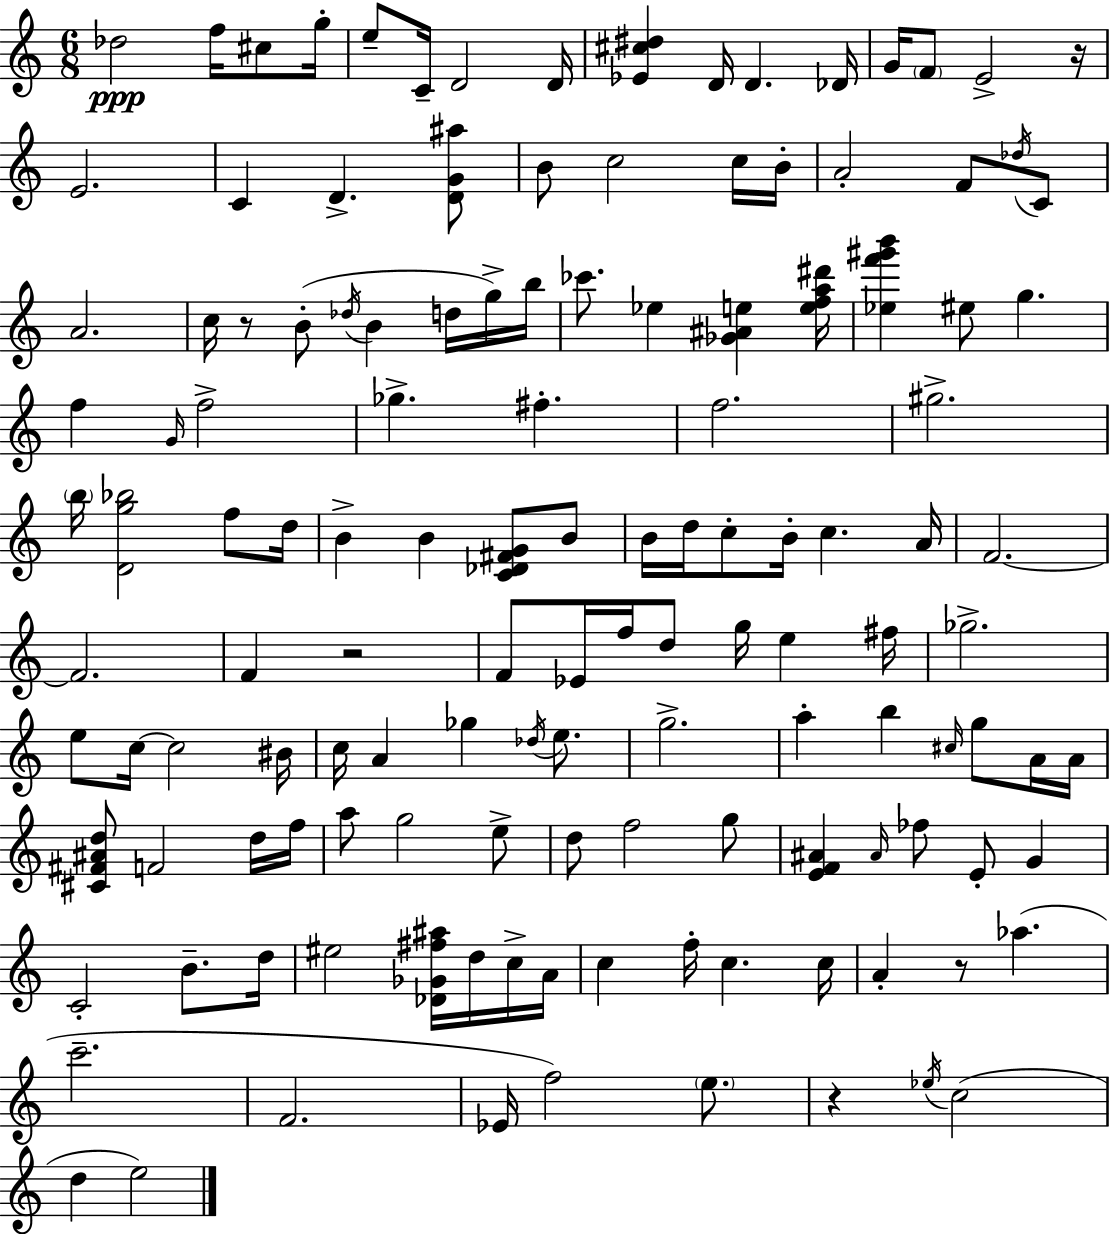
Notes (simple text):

Db5/h F5/s C#5/e G5/s E5/e C4/s D4/h D4/s [Eb4,C#5,D#5]/q D4/s D4/q. Db4/s G4/s F4/e E4/h R/s E4/h. C4/q D4/q. [D4,G4,A#5]/e B4/e C5/h C5/s B4/s A4/h F4/e {Db5/s} C4/e A4/h. C5/s R/e B4/e {Db5/s} B4/q D5/s G5/s B5/s Cb6/e. Eb5/q [Gb4,A#4,E5]/q [E5,F5,A5,D#6]/s [Eb5,F6,G#6,B6]/q E#5/e G5/q. F5/q {G4/s} F5/h Gb5/q. F#5/q. F5/h. G#5/h. B5/s [D4,G5,Bb5]/h F5/e D5/s B4/q B4/q [C4,Db4,F#4,G4]/e B4/e B4/s D5/s C5/e B4/s C5/q. A4/s F4/h. F4/h. F4/q R/h F4/e Eb4/s F5/s D5/e G5/s E5/q F#5/s Gb5/h. E5/e C5/s C5/h B#4/s C5/s A4/q Gb5/q {Db5/s} E5/e. G5/h. A5/q B5/q {C#5/s} G5/e A4/s A4/s [C#4,F#4,A#4,D5]/e F4/h D5/s F5/s A5/e G5/h E5/e D5/e F5/h G5/e [E4,F4,A#4]/q {A#4/s} Fb5/e E4/e G4/q C4/h B4/e. D5/s E#5/h [Db4,Gb4,F#5,A#5]/s D5/s C5/s A4/s C5/q F5/s C5/q. C5/s A4/q R/e Ab5/q. C6/h. F4/h. Eb4/s F5/h E5/e. R/q {Eb5/s} C5/h D5/q E5/h